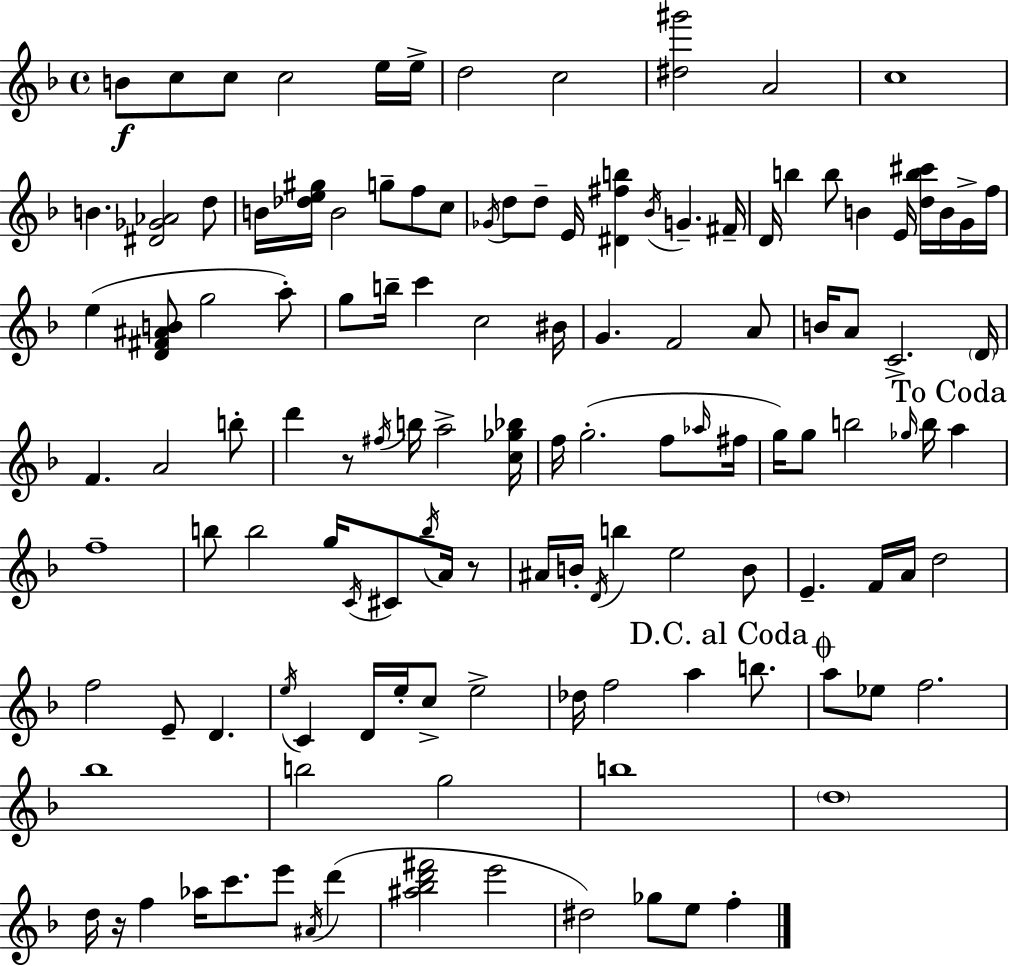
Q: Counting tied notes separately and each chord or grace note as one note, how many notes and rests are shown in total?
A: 127